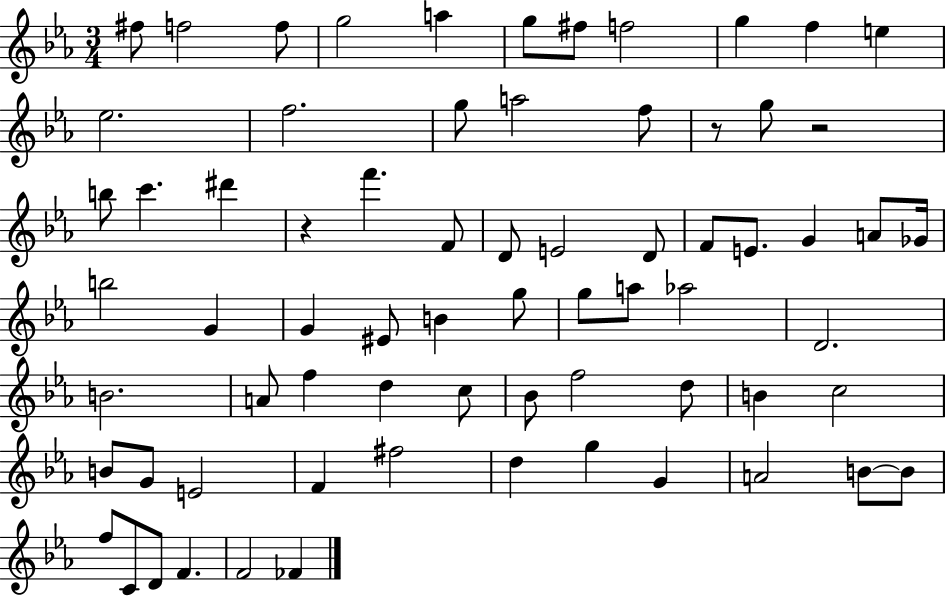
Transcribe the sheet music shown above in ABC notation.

X:1
T:
M:3/4
L:1/8
K:Eb
^f =f4 =f | g4 =a2 | g ^f =f4 | g2 f2 =e2 |
e6 | f6 | g =a4 f | z g z4 |
=b c'3 ^d'2 | z2 f'3 F | D =E4 D | F =E3/2 G2 =A _G/2 |
=b4 G2 | G2 ^E =B2 g | g =a _a4 | D6 |
=B6 | =A f2 d2 c | B f4 d | =B2 c4 |
=B G =E4 | F2 ^f4 | d2 g2 G2 | =A4 =B- =B |
f C D F3 | F4 _F2 |]